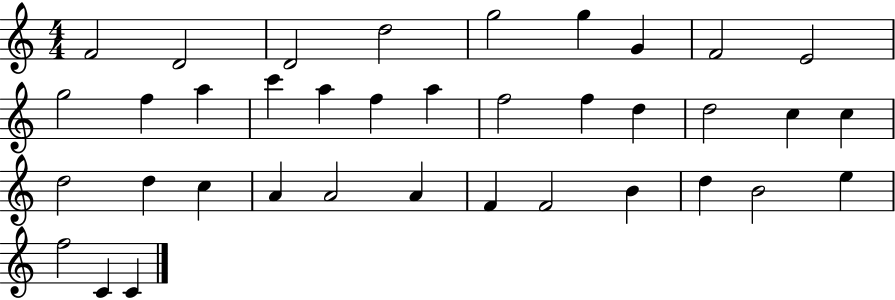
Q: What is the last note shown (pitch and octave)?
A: C4